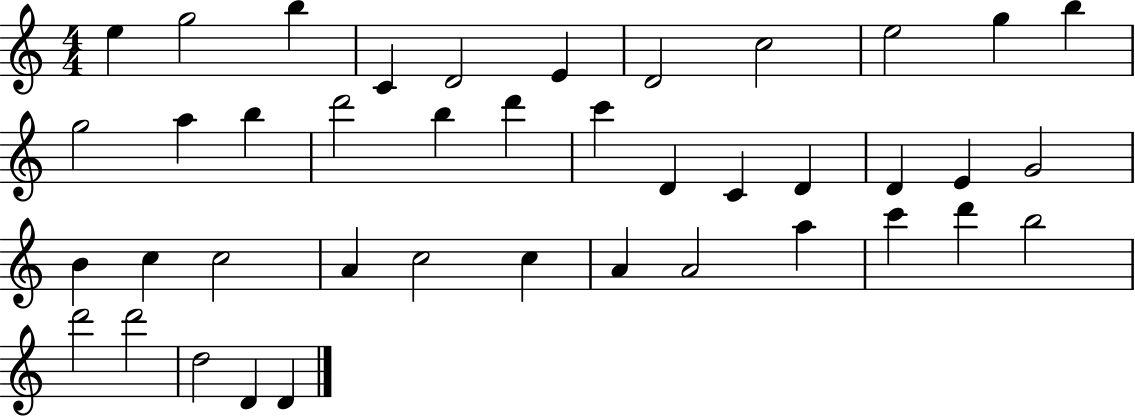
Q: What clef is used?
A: treble